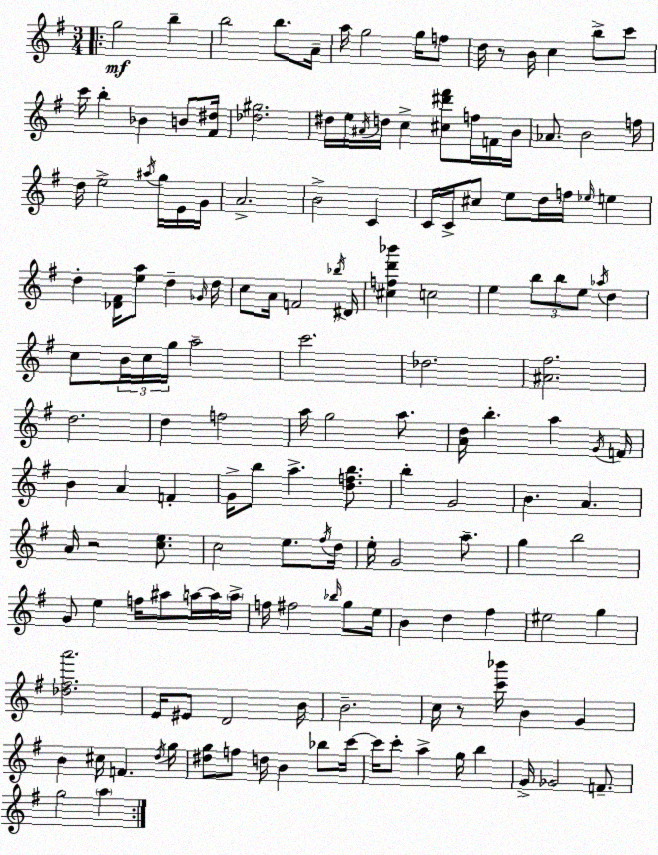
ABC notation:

X:1
T:
M:3/4
L:1/8
K:G
|: !mf!g4 !tenuto!b2 | b4 b3/2 !tenuto!A/2 | a/2 g4 g/2 =f | d/2 z B/2 c2 !accent!b c' |
c'/2 .b2 _B2 =B [F^d]/2 | [_d^g]6 | ^d/2 e/2 {/^A/2} =d/2 !accent!c2 [^c^d'f'] =f/2 =F/2 B/2 | _A3/2 B4 =f/2 |
d/2 !accent!e4 {/^a/2} g/2 E/2 G/2 | !accent!A6 | !accent!B4 C2 | C/2 !accent!C/2 ^c e d/2 =f/2 {_e/2} =e2 |
.d2 [_DF]/2 [ea] !tenuto!=d2 {_G/2} =d/2 | c A/2 =F4 {/_b/2} ^D/2 | [^c=fd'_b']2 =c4 | e2 (3b b e {/_a/2} d2 |
c (3B/2 c/2 g/2 !tenuto!a4 | c'6 | _d6 | [^Af]6 |
d6 | d2 =f4 | a/2 g4 a3/2 | [Ad]/2 .b3 a2 {/G/2} =F/2 |
B2 A2 .=F2 | !accent!G/2 b !accent!a3 [d=fb]3/2 | .b2 G4 | B3 A3 |
A/2 z4 [ce]3/2 | c4 e3/2 {/f/2} d/2 | .e/2 G4 !tenuto!a3/2 | g2 b4 |
G e2 =f/2 ^a =a/2- =a/2 !accent!=a/2 | =f/2 ^f4 {_b/2} g e/2 | B2 d2 f2 | ^e4 g2 |
[_dfa']6 | E/2 ^E D4 B/2 | !tenuto!B6 | c/2 z [c'_b']/2 =B2 G2 |
B2 ^c/2 =F3 {/d/2} g/2 | [^dg] =f =d/2 B2 _b c'/2- | c'/2 .c' !accent!a2 g/2 b2 | !accent!G/2 _G4 !tenuto!=F3/2 |
g4 a2 :|